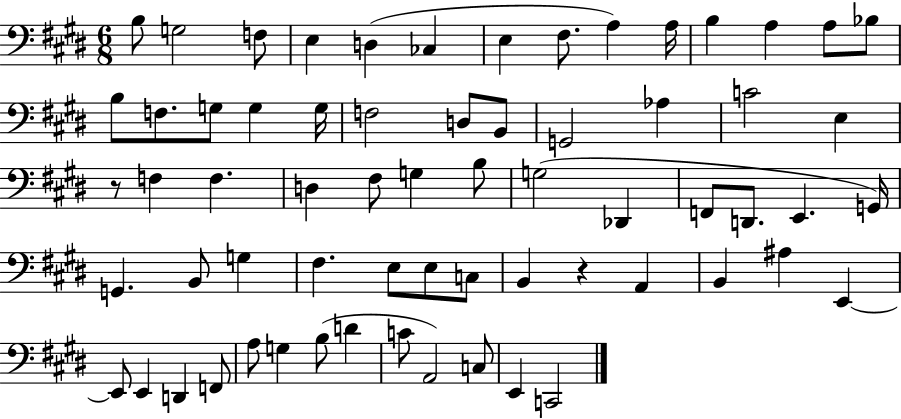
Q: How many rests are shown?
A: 2